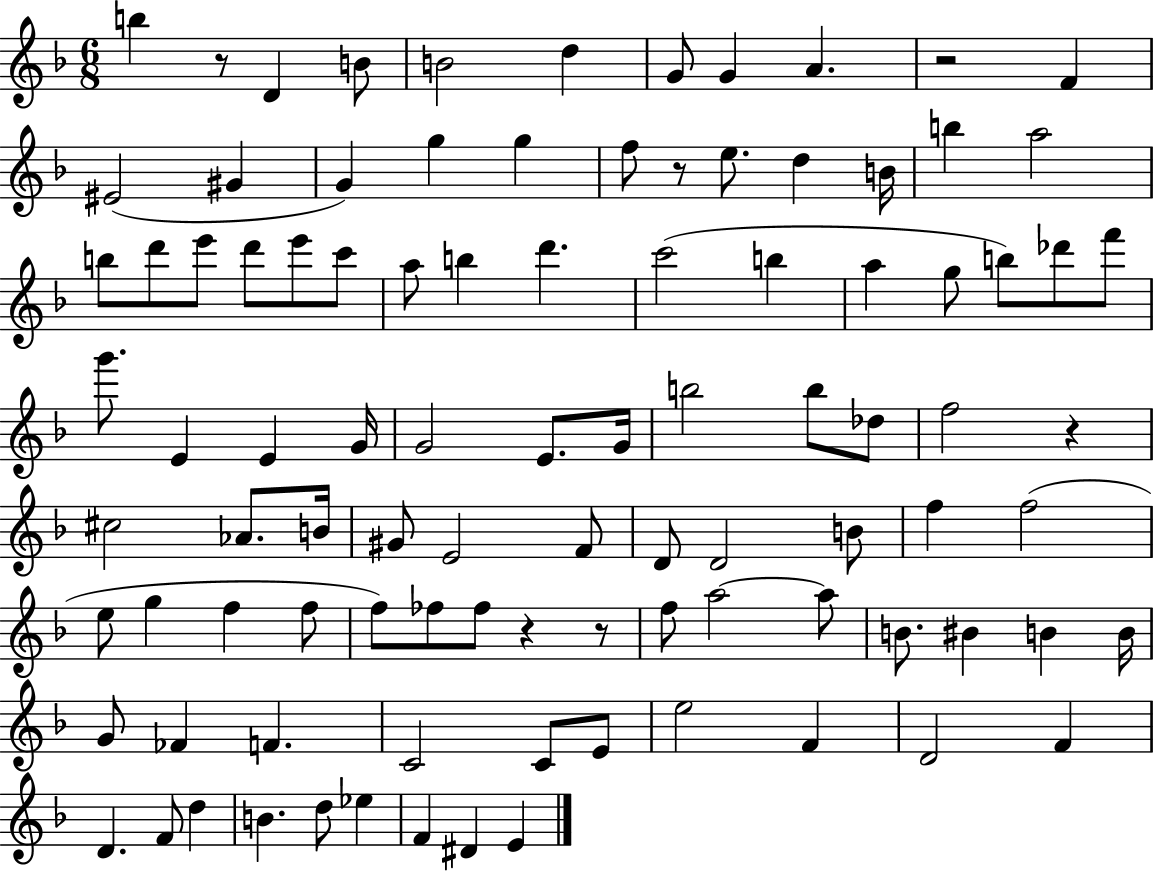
X:1
T:
M:6/8
L:1/8
K:F
=b2 z D2 =B | =B4 d2 | G G2 A3 | z4 F2 |
(^E4 ^G2 | G2) g2 g2 | f z e3/2 d2 =B/2 | =b2 a4 |
=b d' e' d' e' c' | a =b2 d'3 | (c'4 =b2 | a2 g =b) _d' f' |
g'3/2 E2 E2 G/2 | G4 E3/2 G/2 | =b4 =b _d | f4 z2 |
^c4 _A3/2 =B/2 | ^G E4 F | D D4 =B | f2 (f4 |
e g2 f2 f | f) _f _f z2 z | f a4- a | =B3/2 ^B2 =B2 =B/2 |
G _F2 =F3 | C4 C E | e4 F2 | D4 F2 |
D3 F d2 | =B3 d _e2 | F2 ^D2 E2 |]